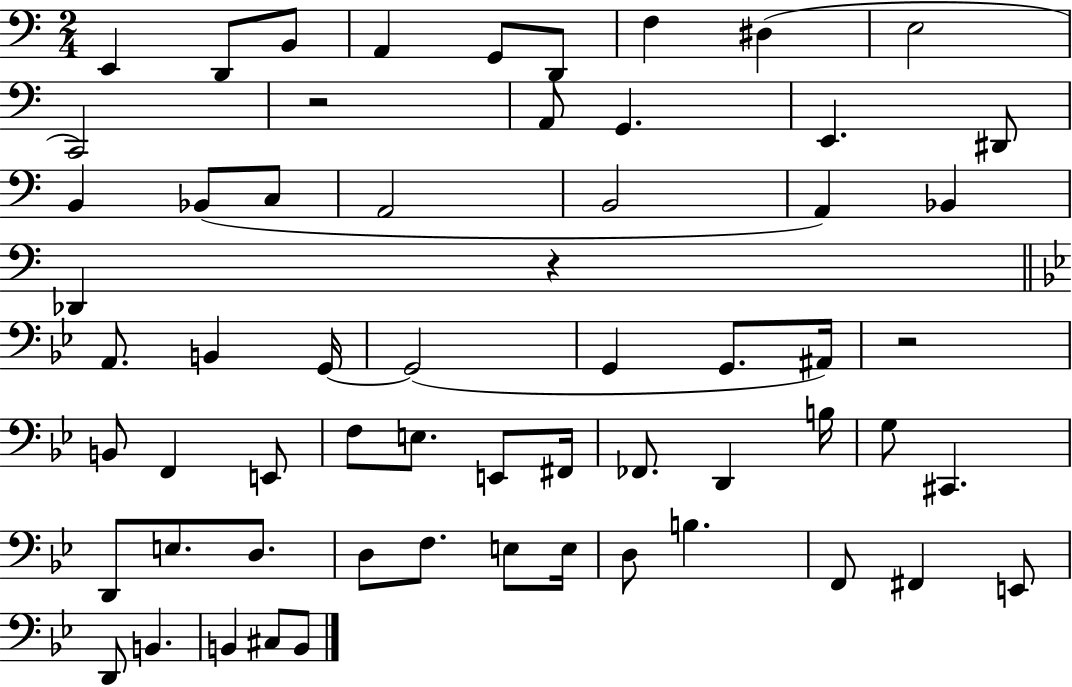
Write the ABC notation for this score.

X:1
T:
M:2/4
L:1/8
K:C clef=bass
E,,2 D,, B,, | A,,2 G,, D,, | F,2 (^D,2 | E,4 |
C,,4) | z4 | A,, G,,3 | E,,3 ^D,, |
B,,2 (_B,, C, | A,,4 | B,,4 | A,,2) _B,,2 |
_D,,2 z2 ||
K:Gm clef=bass
A,,3/2 =B,,2 G,,/2- | (G,,4 | G,,2 G,,3/2 ^A,,/2) | z4 |
=B,, F,,2 =E,, | F, =E,3/2 =E,, ^F,,/2 | _F,,3/2 D,,2 =B,/2 | G, ^C,,3 |
D,, =E,3/2 D,3/2 | D, F,3/2 =E, =E,/2 | D, =B,3 | F,, ^F,,2 =E,, |
D,, =B,,3 | =B,,2 ^C, =B,, |]